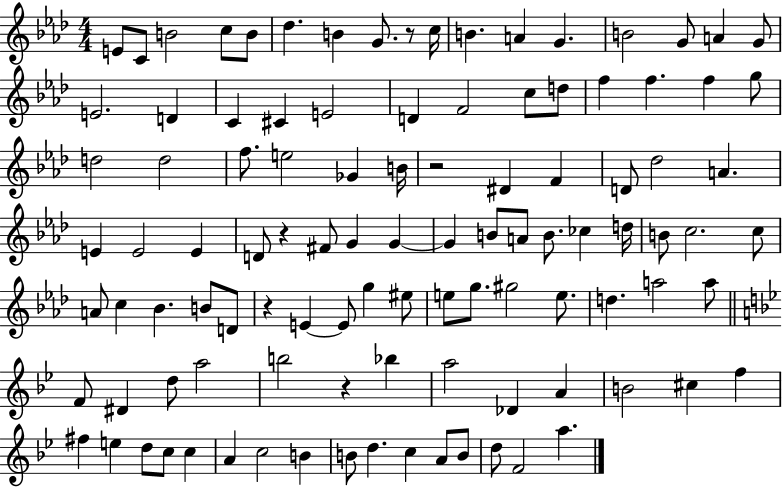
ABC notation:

X:1
T:
M:4/4
L:1/8
K:Ab
=E C =B4 c =B | d3 =B2 G3/2 z c/2 | =B3 =A2 G3 | =B4 G =A2 G |
=E6 =D2 | C2 ^C2 =E4 | =D2 F4 c =d | f2 f3 f2 g |
=d4 =d4 | f3/2 =e4 _G2 =B/2 | z4 ^D2 F2 | =D _d4 =A3 |
=E2 =E4 =E2 | =D z2 ^F G2 G2- | G2 =B =A =B3/2 _c2 =d/2 | =B c6 c |
=A c2 B3 =B =D | z2 =E2- =E g2 ^e | =e g3/2 ^g4 =e3/2 | =d3 =a4 =a ||
K:Bb
F ^D2 =d a4 | =b4 z2 _b2 | a4 _D2 A2 | =B4 ^c2 f2 |
^f2 =e2 d c c2 | A2 c4 =B2 | =B d3 c2 A =B | d F4 a3 |]